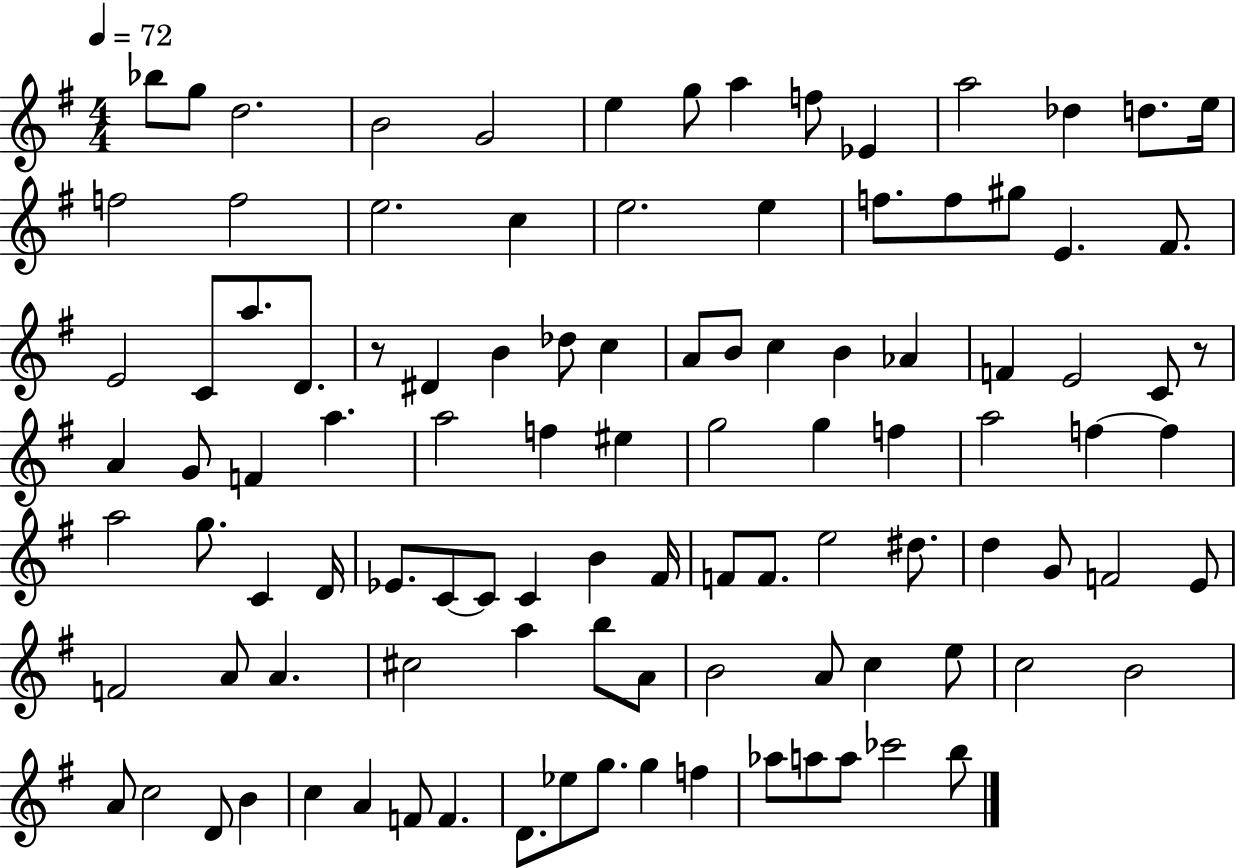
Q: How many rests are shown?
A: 2